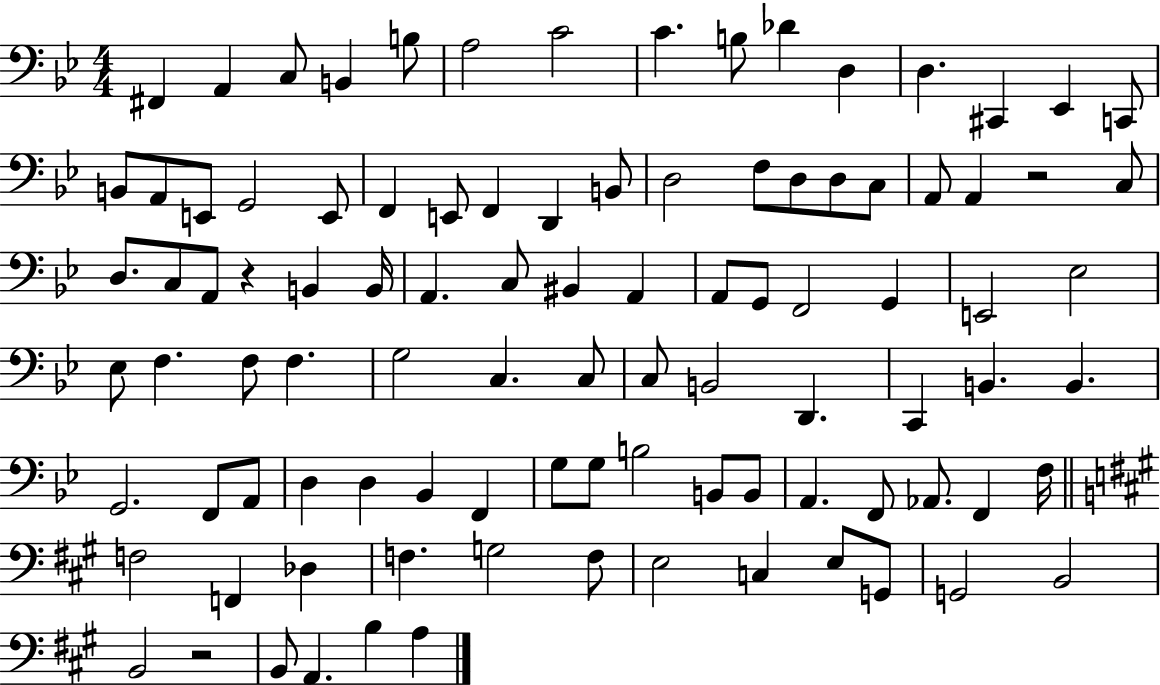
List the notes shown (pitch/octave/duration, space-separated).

F#2/q A2/q C3/e B2/q B3/e A3/h C4/h C4/q. B3/e Db4/q D3/q D3/q. C#2/q Eb2/q C2/e B2/e A2/e E2/e G2/h E2/e F2/q E2/e F2/q D2/q B2/e D3/h F3/e D3/e D3/e C3/e A2/e A2/q R/h C3/e D3/e. C3/e A2/e R/q B2/q B2/s A2/q. C3/e B#2/q A2/q A2/e G2/e F2/h G2/q E2/h Eb3/h Eb3/e F3/q. F3/e F3/q. G3/h C3/q. C3/e C3/e B2/h D2/q. C2/q B2/q. B2/q. G2/h. F2/e A2/e D3/q D3/q Bb2/q F2/q G3/e G3/e B3/h B2/e B2/e A2/q. F2/e Ab2/e. F2/q F3/s F3/h F2/q Db3/q F3/q. G3/h F3/e E3/h C3/q E3/e G2/e G2/h B2/h B2/h R/h B2/e A2/q. B3/q A3/q